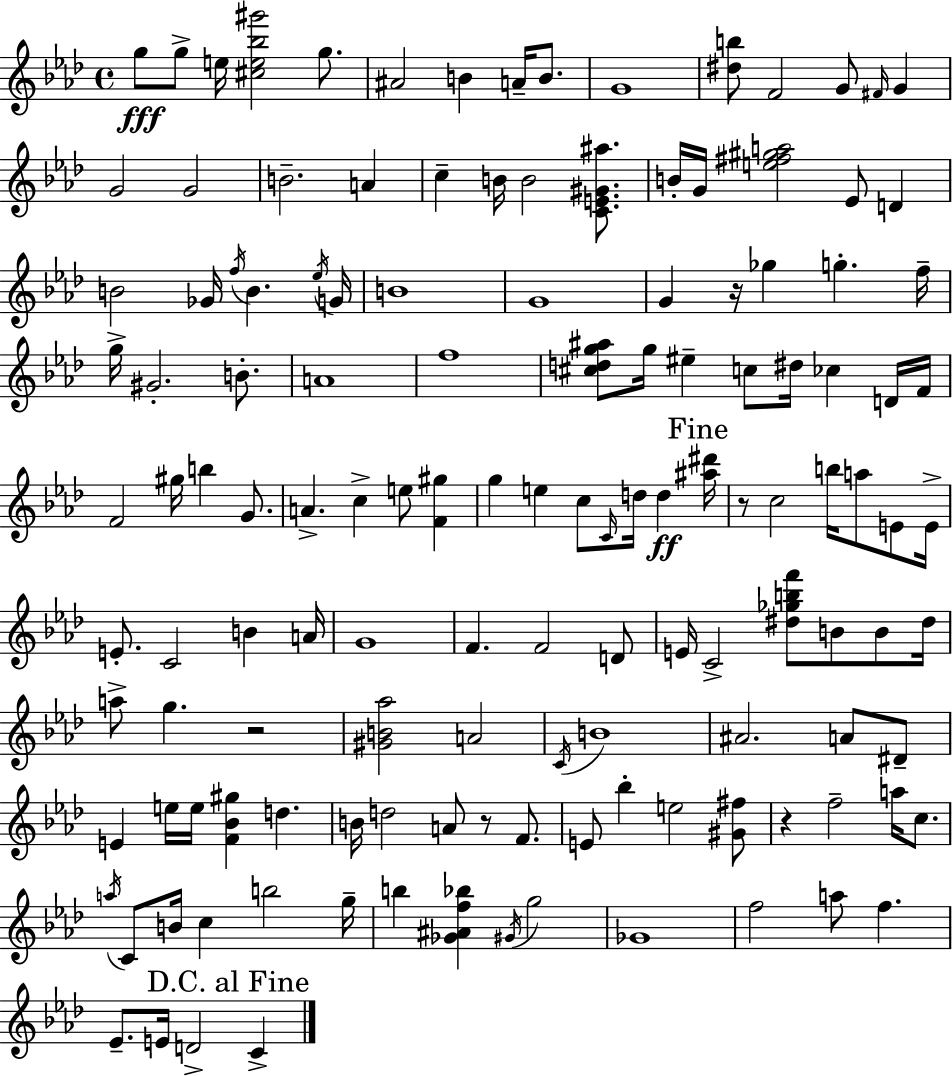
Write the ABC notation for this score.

X:1
T:
M:C
L:1/8
K:Ab
!fff!g !accent!g =e/2 [^c=eb^g']4 =g3/2 | ^A4 =B2 !tenuto!=A/2 =B3/2 | G8 | [^d=b] F4 G {^F/2} G2 |
G4 G4 | !tenuto!=B6 =A2 | !tenuto!c2 =B/2 =B4 [C=E^G^a]3/2 | .=B/2 G/2 [=e^f^g=a]4 _E =D2 |
=B4 _G/2 {/f/2} =B3 {/e/2} =G/2 | =B8 | G8 | G2 z/2 _g2 .=g3 !tenuto!f/2 |
!accent!g/2 .^G6 .=B3/2 | =A8 | f8 | [^c=dg^a] g/2 !tenuto!^e2 =c ^d/2 _c2 =D/2 F/2 |
F4 ^g/2 =b2 =G3/2 | !accent!=A3 !accent!c2 =e [F^g]2 | g2 =e2 c {C/2} =d/2 !ff!=d2 [^a^d']/2 "^Fine"| z c4 =b/2 =a =E !accent!=E/2 |
.=E3/2 C4 =B2 =A/2 | G8 | F3 F4 =D | =E/2 !accent!C4 [^d_g=bf'] =B =B ^d/2 |
!accent!=a g3 z4 | [^G=Ba]4 =A4 | {/C/2} =B8 | ^A6 =A !tenuto!^D |
=E2 =e/2 =e/2 [FB^g]2 =d3 | =B/2 =d4 =A z F3/2 | =E .b2 =e4 [^G^f] | z2 !tenuto!f4 =a/2 c3/2 |
{/=a/2} C =B/2 c2 =b4 !tenuto!g/2 | =b2 [_G^Af_b]2 {/^G/2} =g4 | _G8 | f4 =a f3 |
!tenuto!E3/2 =E/2 !accent!=D4 !accent!C2 "^D.C. al Fine"|]